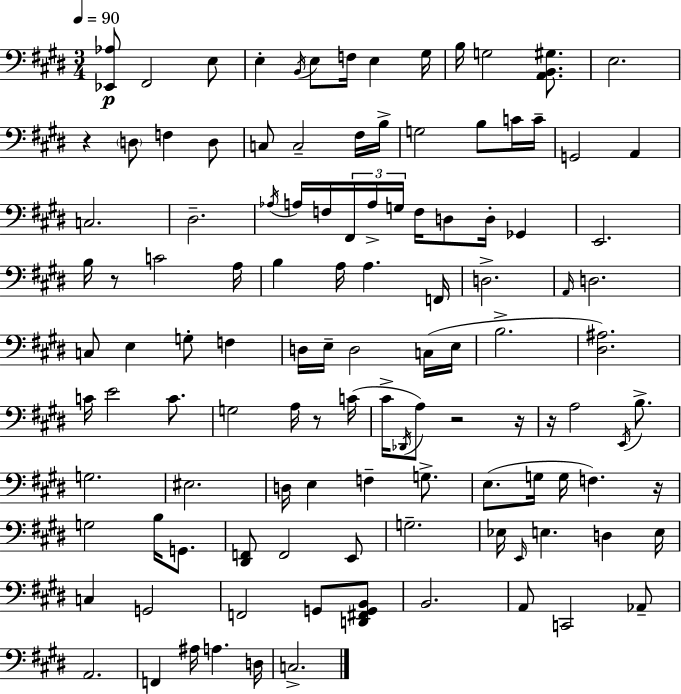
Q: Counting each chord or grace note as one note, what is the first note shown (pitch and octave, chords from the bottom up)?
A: [Eb2,Ab3]